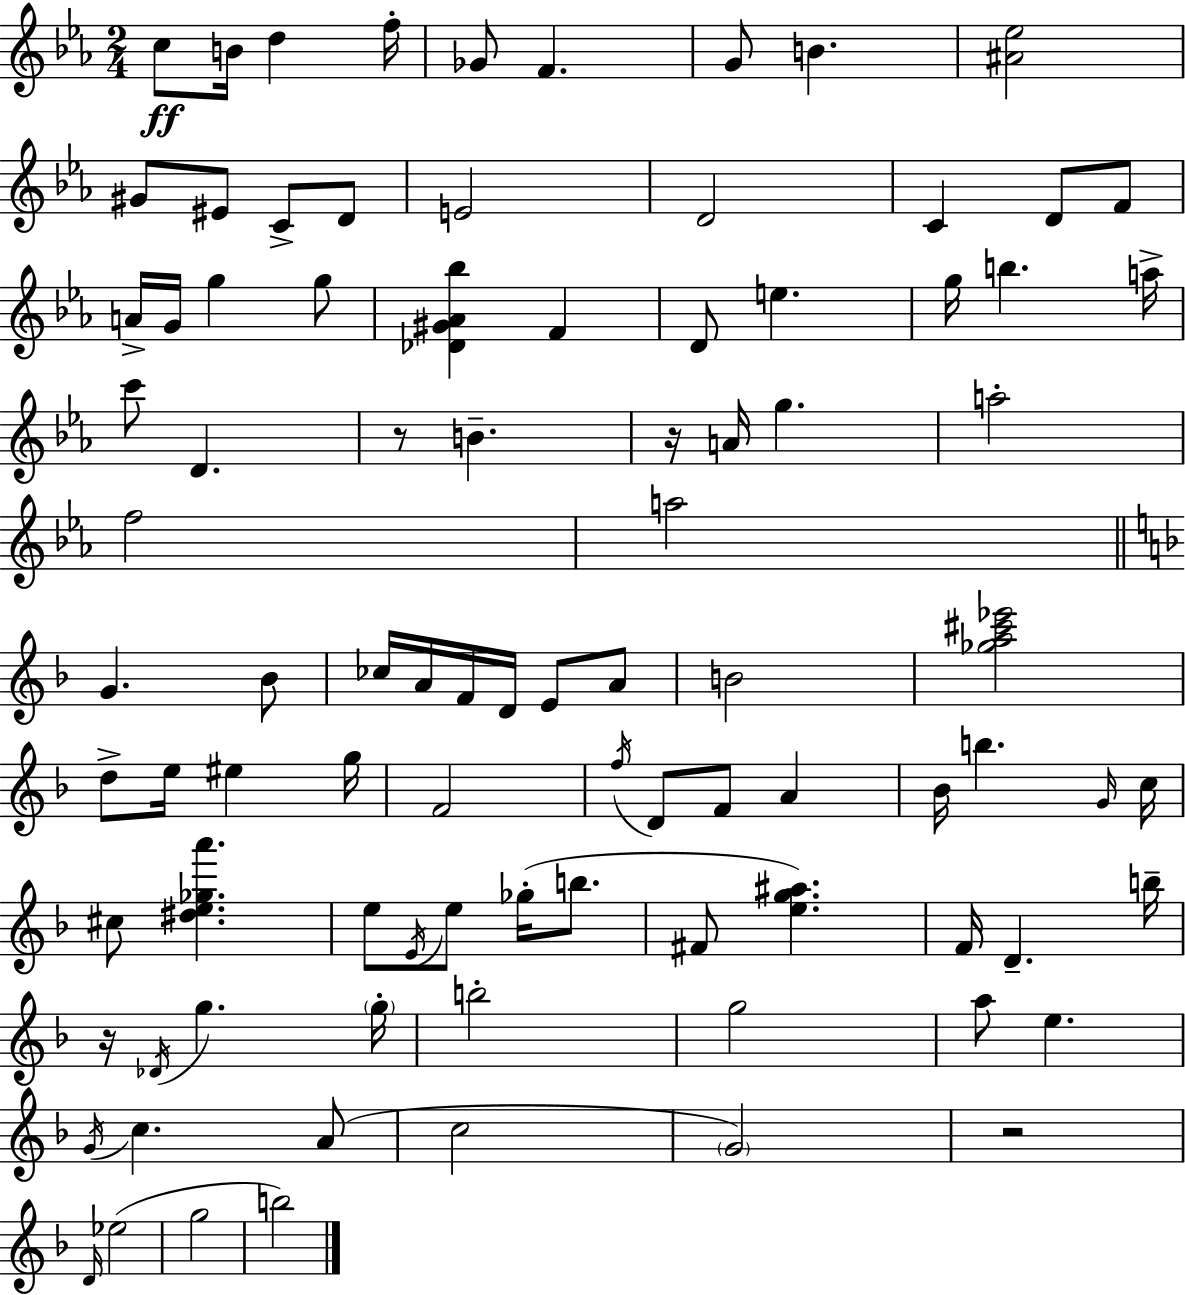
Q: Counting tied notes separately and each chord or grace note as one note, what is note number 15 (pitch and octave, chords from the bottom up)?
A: D4